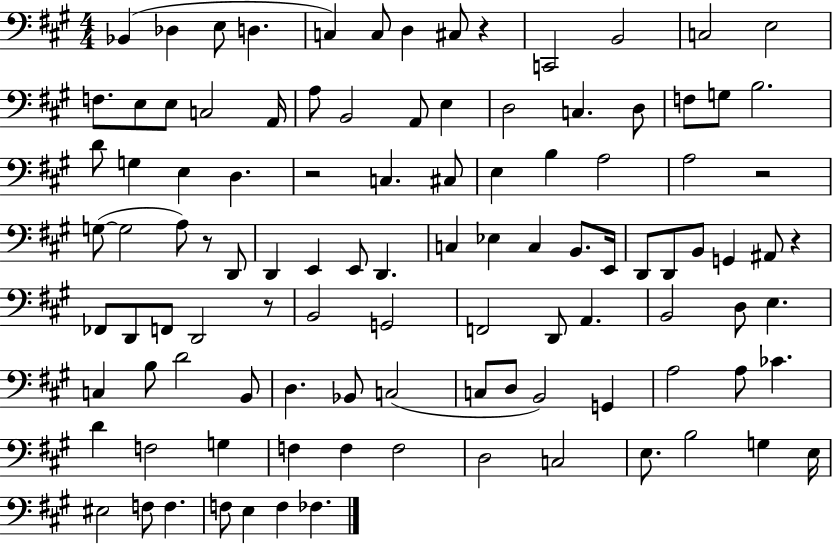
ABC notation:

X:1
T:
M:4/4
L:1/8
K:A clef=bass
(_B,,2 _D,2 E, =D,3 | =C,2) =C, D,2 ^C, z2 | =C,,4 B,,4 | =C,4 E,4 |
=F,3/2 E, E, =C,4 A,,/2 | A, B,,4 A,, E,2 | D,4 =C,3 D, | =F, =G, B,6 |
D =G,2 E,2 D,3 | z4 =C,3 ^C, | E,2 B,2 A,4 | A,4 z4 |
(=G,- =G,4 A,) z D,, | D,,2 E,,2 E,, D,,3 | =C,2 _E,2 =C,2 B,,3/2 =E,,/2 | D,, D,, B,, =G,,2 ^A,, z2 |
_F,, D,, =F,, D,,4 z | B,,4 =G,,4 | =F,,4 D,, A,,3 | B,,4 D, E,3 |
=C,2 B, D4 B,, | D,3 _B,, (=C,4 | =C, D, B,,4) =G,,2 | A,4 A, _C3 |
D2 =F,4 =G,2 | =F,2 =F,2 =F,4 | D,4 =C,4 | E,3/2 B,4 =G,2 E,/2 |
^E,4 =F, =F,3 | =F, E,2 =F,2 _F,3 |]